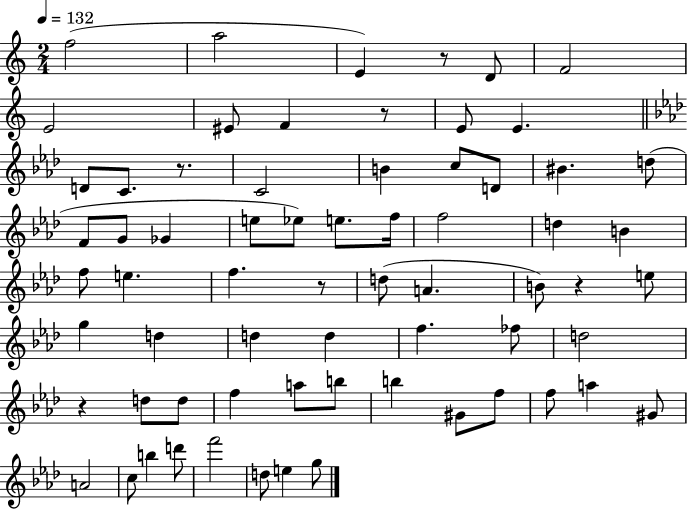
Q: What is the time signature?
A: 2/4